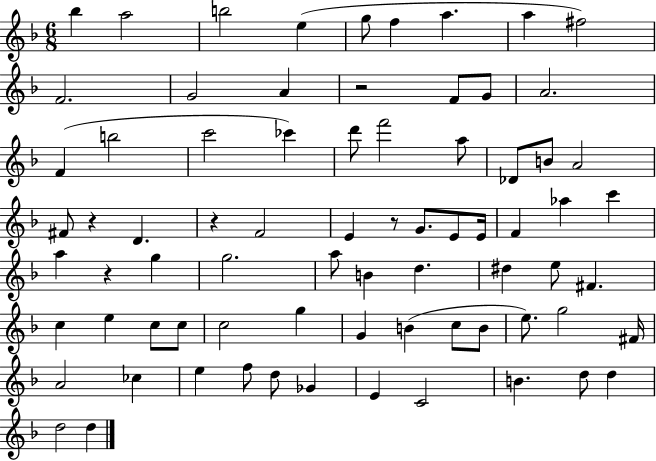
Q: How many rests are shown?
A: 5